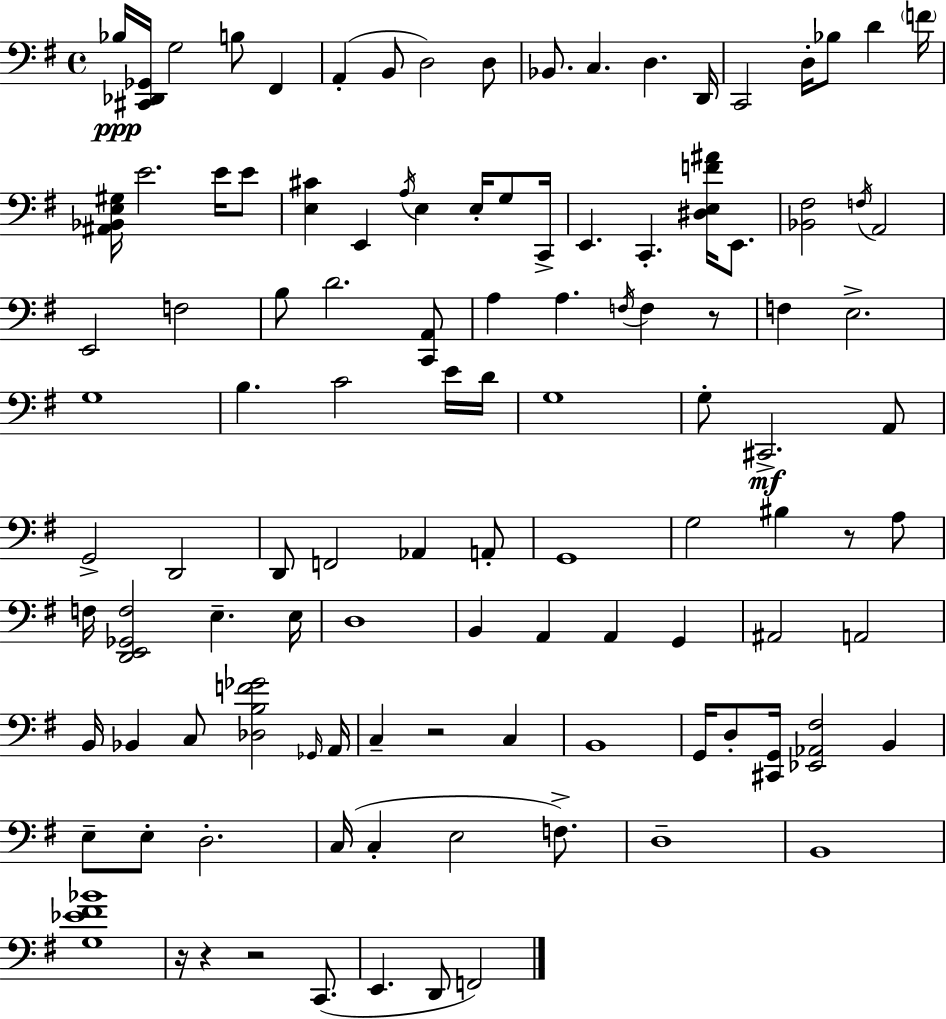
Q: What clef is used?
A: bass